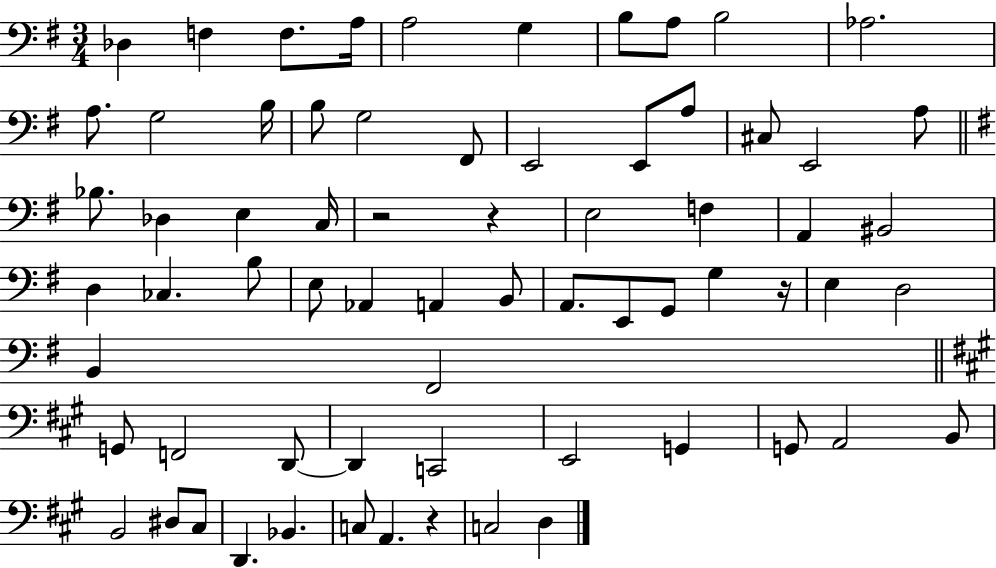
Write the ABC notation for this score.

X:1
T:
M:3/4
L:1/8
K:G clef=bass
_D,2 =F,2 =F,3/2 A,/2 | A,4 G,2 | B, A, B,4 | _A,6 |
A,3/2 G,4 B,/2 | B, G,4 F,, | E,,4 E,, A, | ^C, E,,4 A, ||
K:G clef=bass
_B,3/2 _D,2 E,2 C,/2 | z4 z2 | E,4 =F,2 | A,,2 ^B,,4 |
D,2 _C,3 B, | E, _A,,2 =A,,2 B,, | A,,3/2 E,, G,, G,2 z/2 | E,2 D,4 |
B,,2 F,,4 ||
K:A clef=bass
=G,, =F,,4 D,,- | D,,2 =C,,4 | E,,4 =G,,2 | =G,, A,,4 B,, |
B,,4 ^D, C, | D,,3 _B,,3 | =C, A,,3 z2 | =C,4 D,2 |]